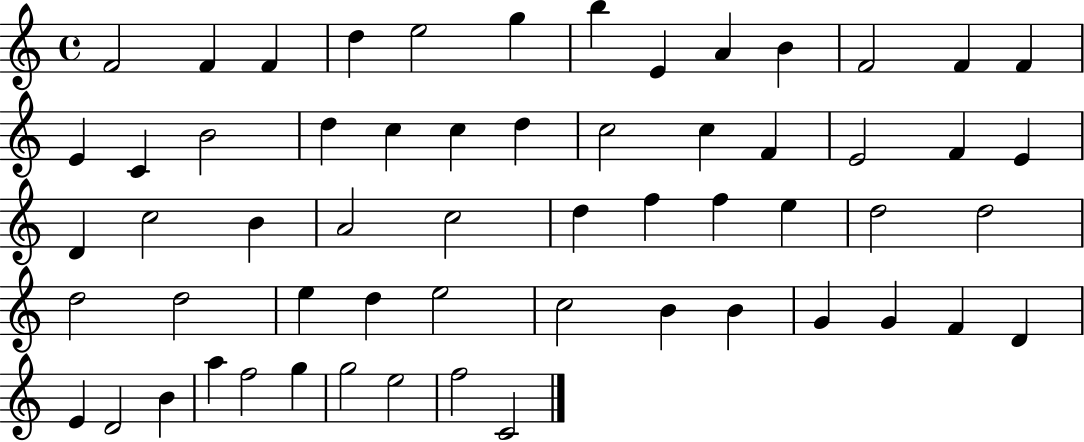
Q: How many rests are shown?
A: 0